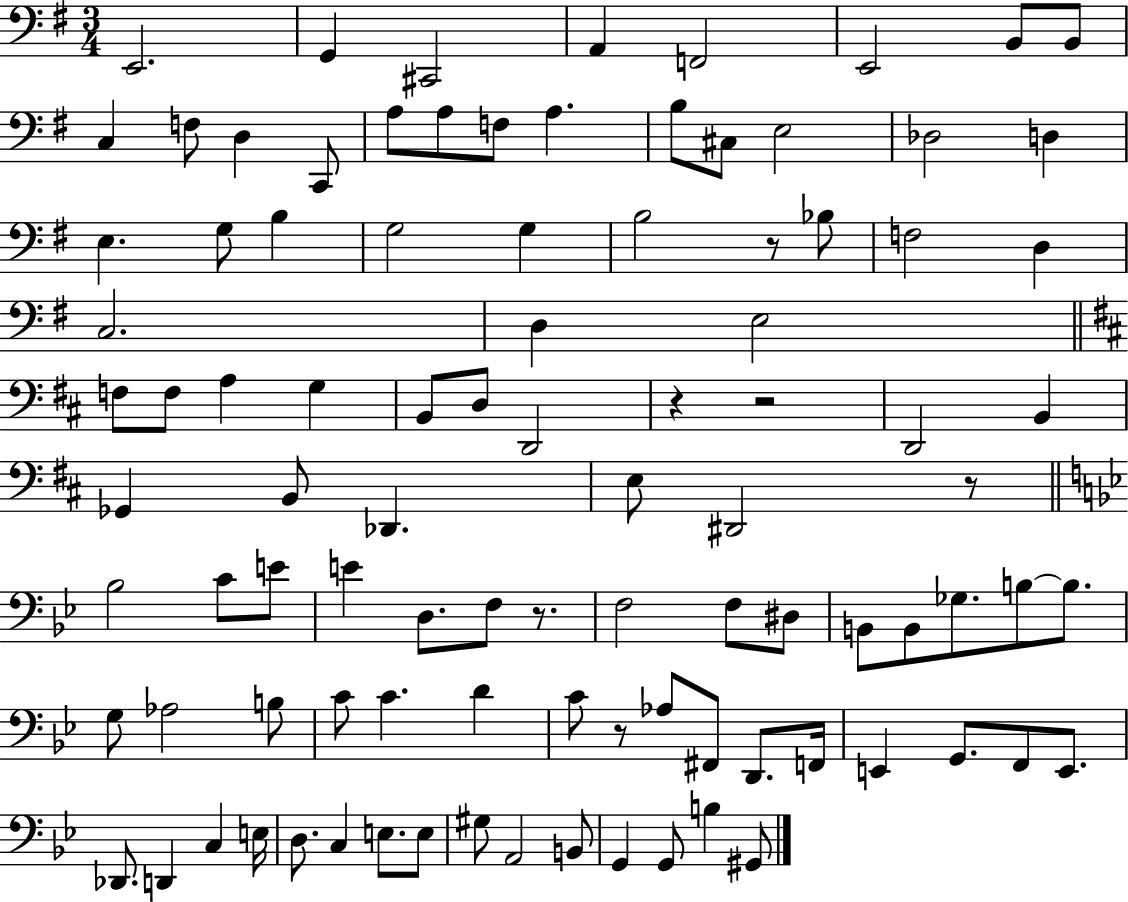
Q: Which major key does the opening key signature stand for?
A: G major